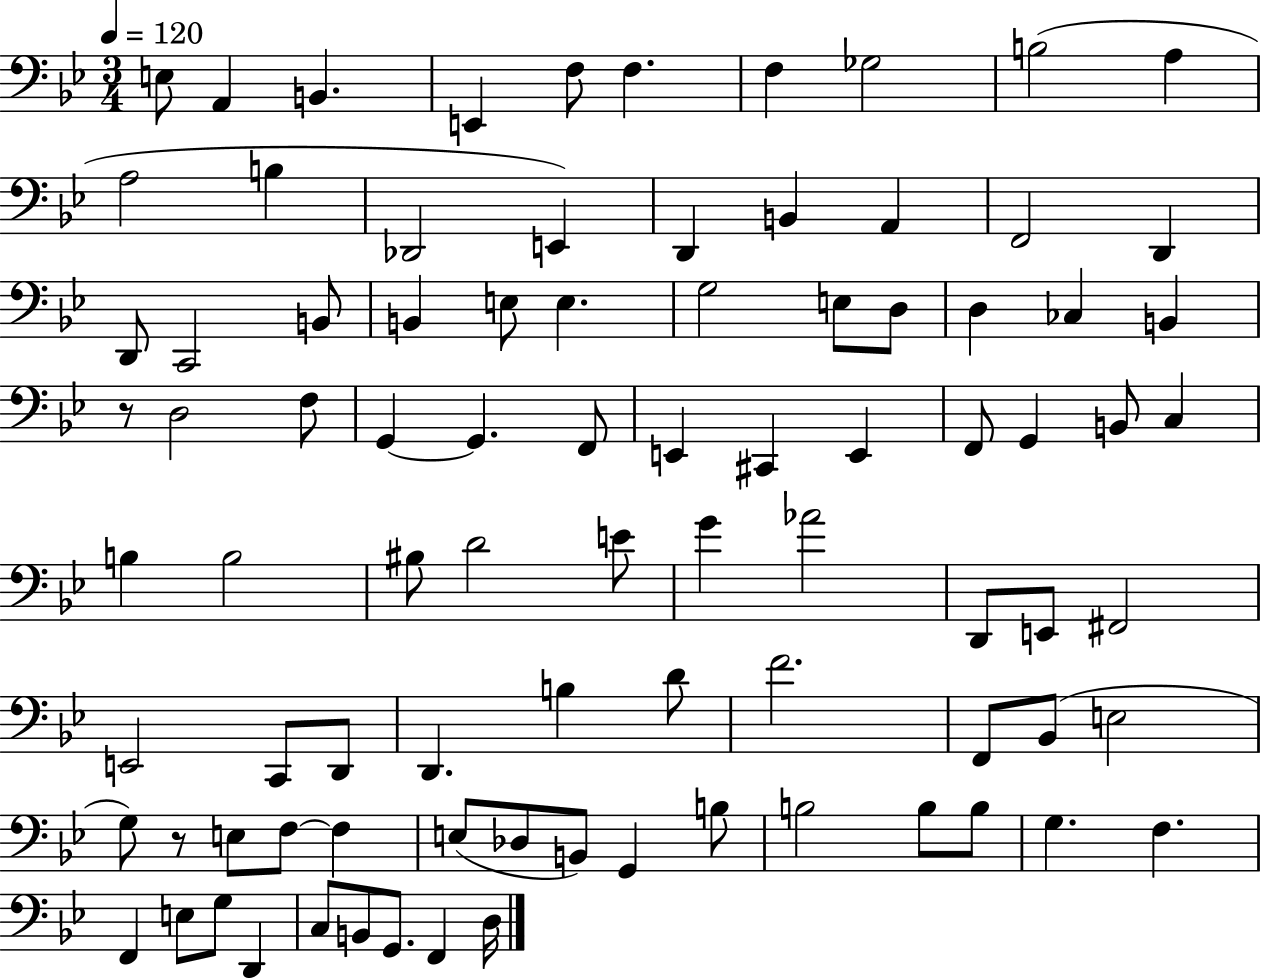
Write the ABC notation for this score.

X:1
T:
M:3/4
L:1/8
Q:1/4=120
K:Bb clef=bass
=E, A,,2 =B,,3 | =E,,2 F, F,3 | F,2 _G,4 | (=B,4 A,2 |
A,4 =B,2 | _D,,4 =E,,2) | D,,2 =B,,2 A,,2 | F,,4 D,,2 |
D,, C,,4 =B,, | =B,,2 =E, =E,3 | G,4 =E, D, | D,2 _C,2 =B,,2 |
z D,4 F, | G,,2- G,,3 F,, | =E,,2 ^C,,2 =E,,2 | F,, G,,2 =B,, C,2 |
=B,2 =B,4 | ^B, D4 =E | G2 _A4 | D,, =E,, ^F,,4 |
=E,,4 C,, D,, | D,,3 =B,2 D | F6 | F,, (B,, =E,4 |
G,) z =E, F,- F,2 | (=E, _D, =B,,) G,,2 =B, | =B,4 =B, =B, | G,3 F,3 |
F,,2 =E, G, D,,2 | C, =B,, G,,3/2 F,,2 D,/2 |]